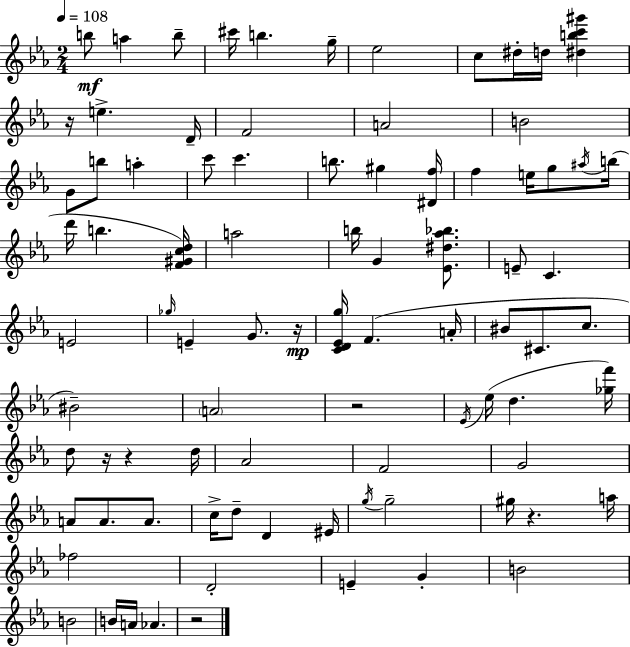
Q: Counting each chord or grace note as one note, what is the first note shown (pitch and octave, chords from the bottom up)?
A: B5